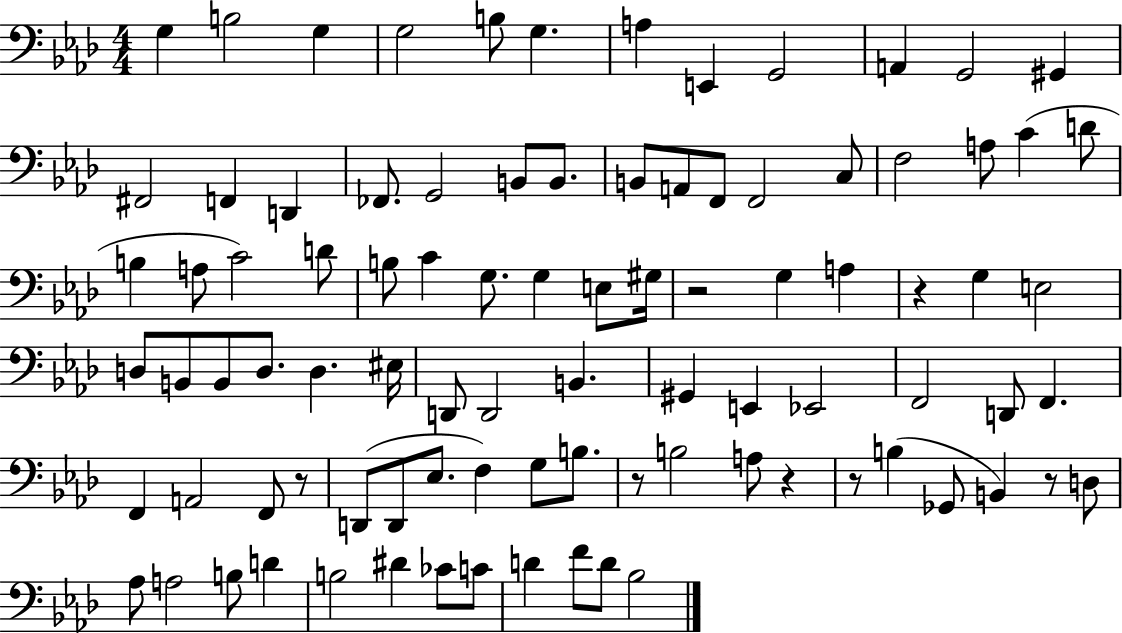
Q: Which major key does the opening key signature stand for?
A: Ab major